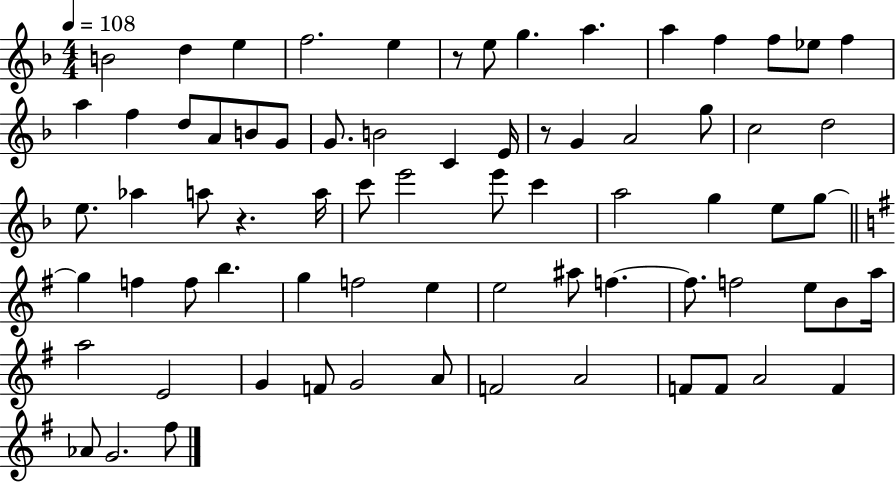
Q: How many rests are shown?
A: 3